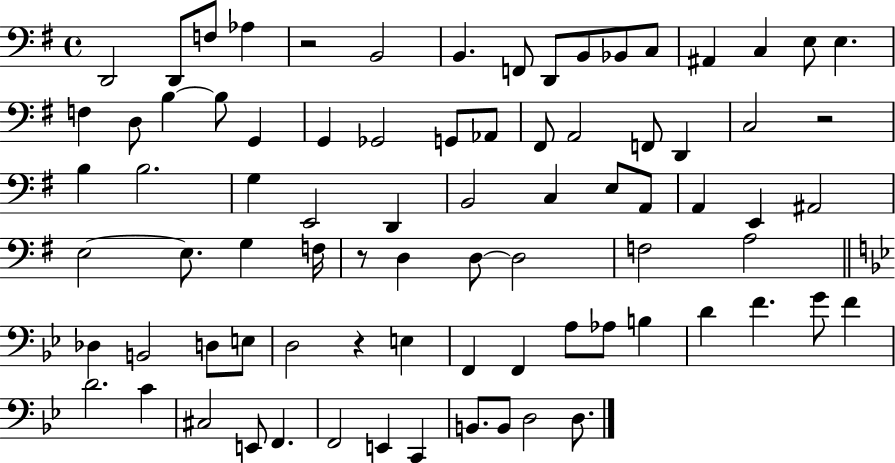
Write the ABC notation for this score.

X:1
T:
M:C
L:1/8
K:G clef=bass
D,,4 D,, =F, _A,2 | z4 B,,4 | B,,3 =F,, D,, B,, _B,, C, | ^A,,2 C,2 E, E,3 |
=F,2 D, B,2- B, G,,2 | G,,2 _G,,4 =G,, _A,, | F,, A,,4 =F,, D,,2 | C,4 z4 |
B,2 B,6 | G,2 E,,4 D,,2 | B,,4 C,2 E, A,, | A,,2 E,,2 ^A,,4 |
E,4- E,3/2 G,2 =F,/2 | z D,2 D,- D,4 | =F,4 A,4 ||
K:Bb clef=bass
_D,2 =B,,4 =D, =E, | D,4 z2 =E,2 | F,,2 F,,2 A, _A, =B,2 | D2 F3 G F2 |
D6 C2 | ^C,4 =E,, F,,3 | F,,4 =E,,2 C,,2 | =B,,3/2 =B,, D,4 D,3/2 |]